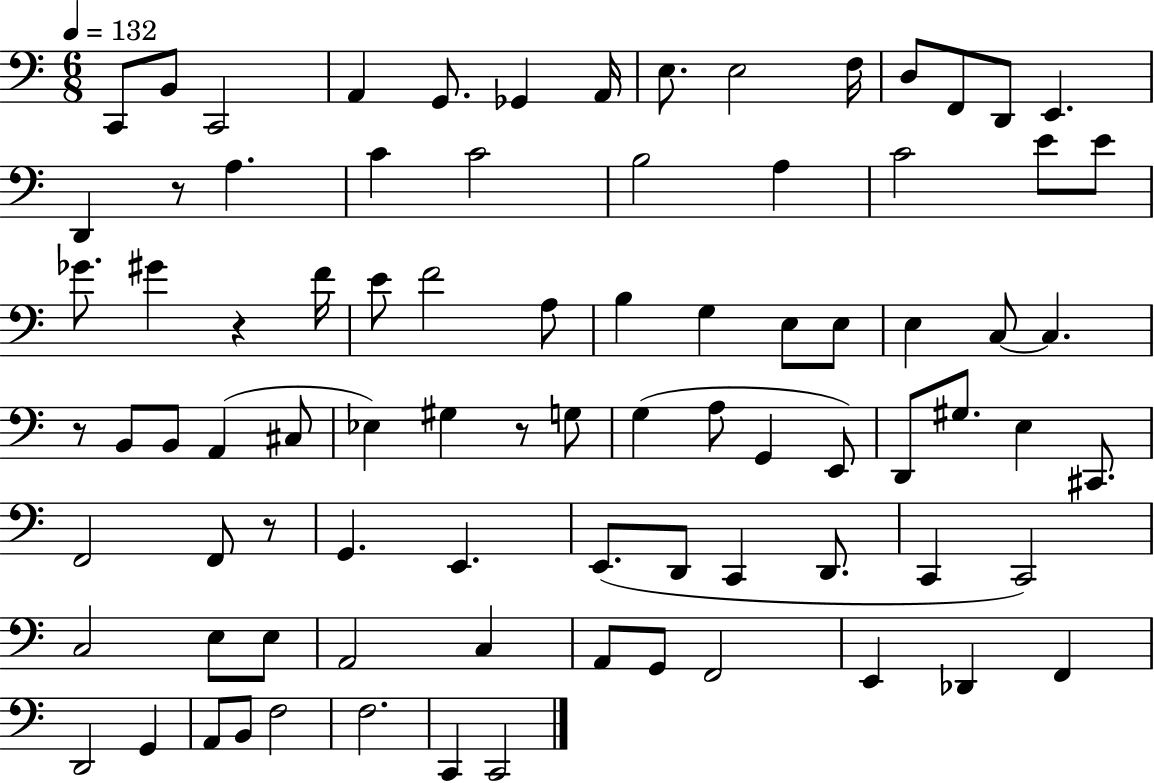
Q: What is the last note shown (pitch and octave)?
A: C2